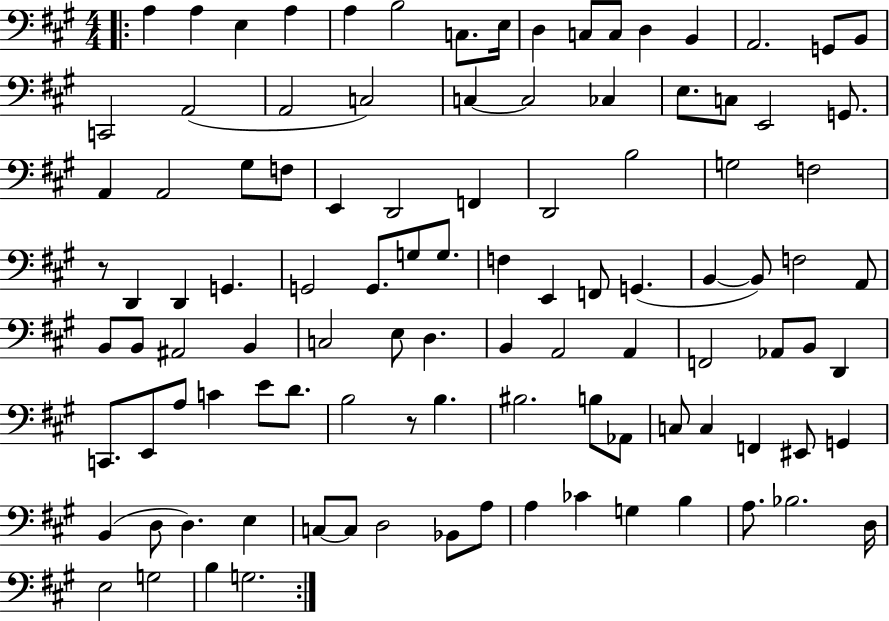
A3/q A3/q E3/q A3/q A3/q B3/h C3/e. E3/s D3/q C3/e C3/e D3/q B2/q A2/h. G2/e B2/e C2/h A2/h A2/h C3/h C3/q C3/h Cb3/q E3/e. C3/e E2/h G2/e. A2/q A2/h G#3/e F3/e E2/q D2/h F2/q D2/h B3/h G3/h F3/h R/e D2/q D2/q G2/q. G2/h G2/e. G3/e G3/e. F3/q E2/q F2/e G2/q. B2/q B2/e F3/h A2/e B2/e B2/e A#2/h B2/q C3/h E3/e D3/q. B2/q A2/h A2/q F2/h Ab2/e B2/e D2/q C2/e. E2/e A3/e C4/q E4/e D4/e. B3/h R/e B3/q. B#3/h. B3/e Ab2/e C3/e C3/q F2/q E#2/e G2/q B2/q D3/e D3/q. E3/q C3/e C3/e D3/h Bb2/e A3/e A3/q Cb4/q G3/q B3/q A3/e. Bb3/h. D3/s E3/h G3/h B3/q G3/h.